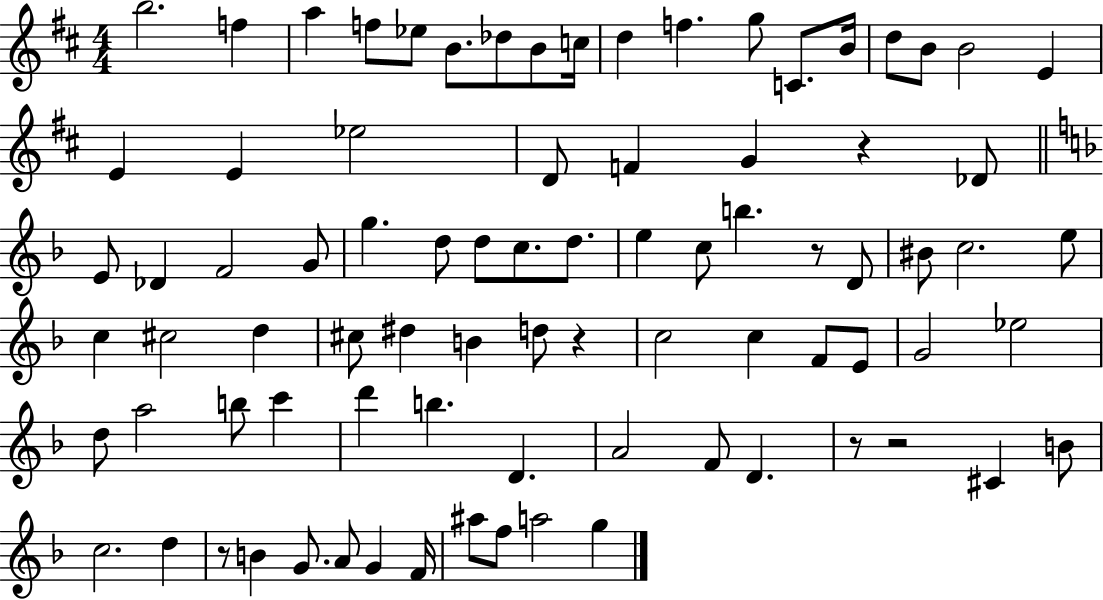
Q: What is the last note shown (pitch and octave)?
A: G5